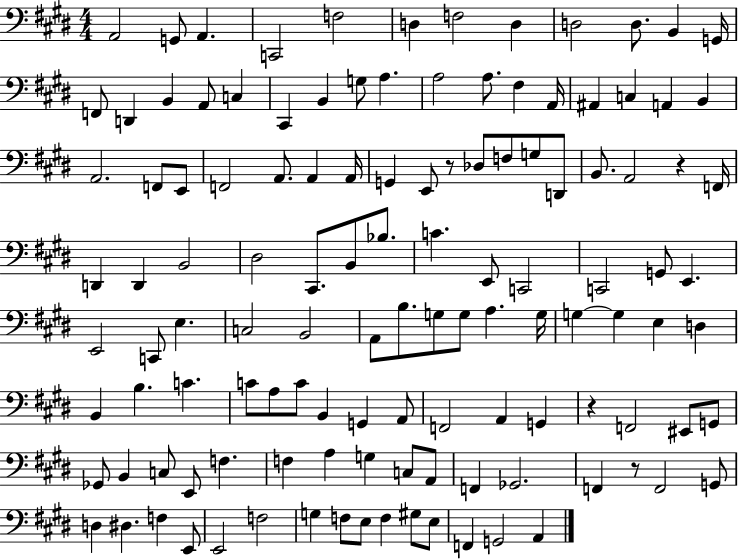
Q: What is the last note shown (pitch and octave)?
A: A2